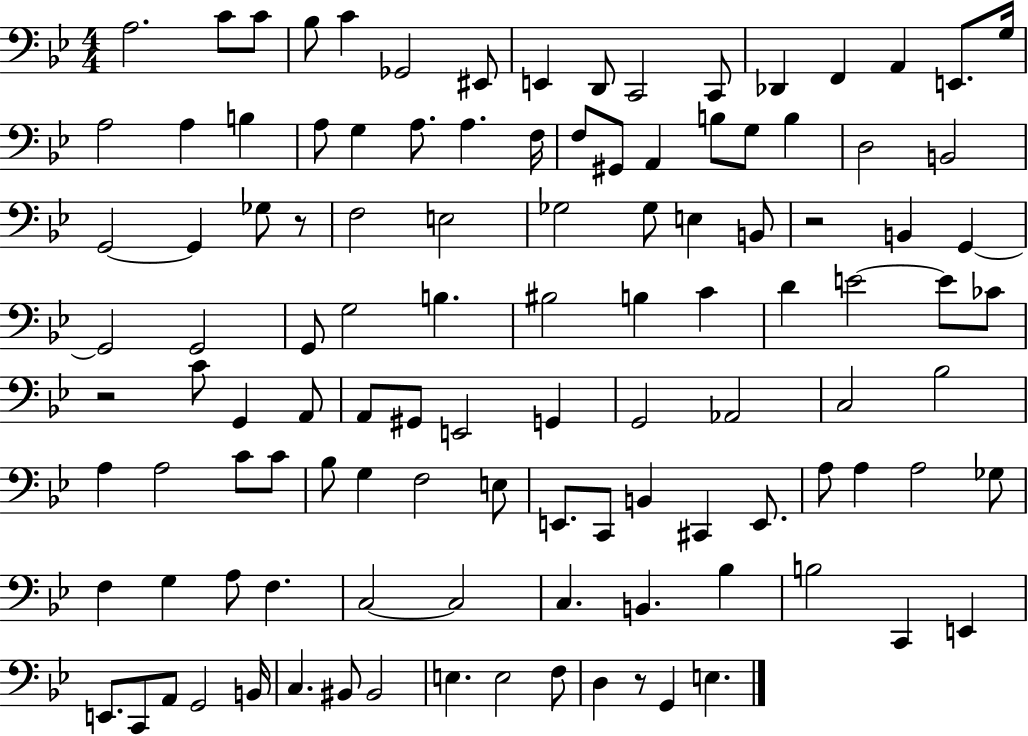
X:1
T:
M:4/4
L:1/8
K:Bb clef=bass
A,6 C C | B, C2 _G,,4 ^E,, | =E,,2 D,, C,,4 C,, | _D,,2 F,,2 A,,2 =E,,3/2 G,/2 |
A,4 A,2 =B,2 | A, G,2 A,3/2 A,3 F,/2 | F, ^G,, A,,2 =B, =G, =B,2 | D,4 =B,,4 |
G,,4- G,,2 _G, z | F,4 =E,4 | _G,4 _G, =E,2 =B,, | z4 =B,,2 G,,2- |
G,,4 G,,4 | G,, G,4 =B,3 | ^B,4 =B,2 C2 | D2 =E4- =E _C |
z4 C G,,2 A,, | A,, ^G,, =E,,4 =G,,2 | G,,4 _A,,4 | C,4 B,4 |
A,2 A,4 C C | B, G,2 F,4 =E, | =E,,3/2 C,, =B,,2 ^C,,2 =E,,3/2 | A, A,2 A,4 _G, |
F,2 G,2 A, F,3 | C,4- C,4 | C,3 =B,,3 _B,2 | =B,4 C,,2 =E,,2 |
=E,,3/2 C,, A,, G,,4 =B,,/2 | C,3 ^B,, ^B,,4 | =E,3 =E,4 F, | D,2 z G,,2 =E,3 |]